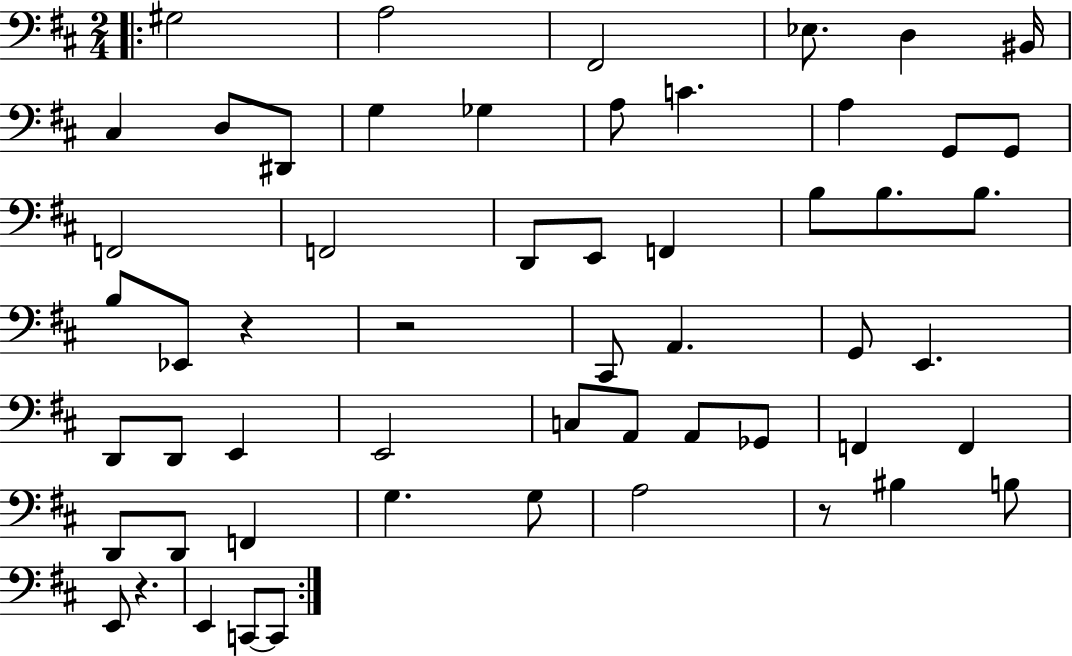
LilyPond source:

{
  \clef bass
  \numericTimeSignature
  \time 2/4
  \key d \major
  \repeat volta 2 { \bar ".|:" gis2 | a2 | fis,2 | ees8. d4 bis,16 | \break cis4 d8 dis,8 | g4 ges4 | a8 c'4. | a4 g,8 g,8 | \break f,2 | f,2 | d,8 e,8 f,4 | b8 b8. b8. | \break b8 ees,8 r4 | r2 | cis,8 a,4. | g,8 e,4. | \break d,8 d,8 e,4 | e,2 | c8 a,8 a,8 ges,8 | f,4 f,4 | \break d,8 d,8 f,4 | g4. g8 | a2 | r8 bis4 b8 | \break e,8 r4. | e,4 c,8~ c,8 | }
}